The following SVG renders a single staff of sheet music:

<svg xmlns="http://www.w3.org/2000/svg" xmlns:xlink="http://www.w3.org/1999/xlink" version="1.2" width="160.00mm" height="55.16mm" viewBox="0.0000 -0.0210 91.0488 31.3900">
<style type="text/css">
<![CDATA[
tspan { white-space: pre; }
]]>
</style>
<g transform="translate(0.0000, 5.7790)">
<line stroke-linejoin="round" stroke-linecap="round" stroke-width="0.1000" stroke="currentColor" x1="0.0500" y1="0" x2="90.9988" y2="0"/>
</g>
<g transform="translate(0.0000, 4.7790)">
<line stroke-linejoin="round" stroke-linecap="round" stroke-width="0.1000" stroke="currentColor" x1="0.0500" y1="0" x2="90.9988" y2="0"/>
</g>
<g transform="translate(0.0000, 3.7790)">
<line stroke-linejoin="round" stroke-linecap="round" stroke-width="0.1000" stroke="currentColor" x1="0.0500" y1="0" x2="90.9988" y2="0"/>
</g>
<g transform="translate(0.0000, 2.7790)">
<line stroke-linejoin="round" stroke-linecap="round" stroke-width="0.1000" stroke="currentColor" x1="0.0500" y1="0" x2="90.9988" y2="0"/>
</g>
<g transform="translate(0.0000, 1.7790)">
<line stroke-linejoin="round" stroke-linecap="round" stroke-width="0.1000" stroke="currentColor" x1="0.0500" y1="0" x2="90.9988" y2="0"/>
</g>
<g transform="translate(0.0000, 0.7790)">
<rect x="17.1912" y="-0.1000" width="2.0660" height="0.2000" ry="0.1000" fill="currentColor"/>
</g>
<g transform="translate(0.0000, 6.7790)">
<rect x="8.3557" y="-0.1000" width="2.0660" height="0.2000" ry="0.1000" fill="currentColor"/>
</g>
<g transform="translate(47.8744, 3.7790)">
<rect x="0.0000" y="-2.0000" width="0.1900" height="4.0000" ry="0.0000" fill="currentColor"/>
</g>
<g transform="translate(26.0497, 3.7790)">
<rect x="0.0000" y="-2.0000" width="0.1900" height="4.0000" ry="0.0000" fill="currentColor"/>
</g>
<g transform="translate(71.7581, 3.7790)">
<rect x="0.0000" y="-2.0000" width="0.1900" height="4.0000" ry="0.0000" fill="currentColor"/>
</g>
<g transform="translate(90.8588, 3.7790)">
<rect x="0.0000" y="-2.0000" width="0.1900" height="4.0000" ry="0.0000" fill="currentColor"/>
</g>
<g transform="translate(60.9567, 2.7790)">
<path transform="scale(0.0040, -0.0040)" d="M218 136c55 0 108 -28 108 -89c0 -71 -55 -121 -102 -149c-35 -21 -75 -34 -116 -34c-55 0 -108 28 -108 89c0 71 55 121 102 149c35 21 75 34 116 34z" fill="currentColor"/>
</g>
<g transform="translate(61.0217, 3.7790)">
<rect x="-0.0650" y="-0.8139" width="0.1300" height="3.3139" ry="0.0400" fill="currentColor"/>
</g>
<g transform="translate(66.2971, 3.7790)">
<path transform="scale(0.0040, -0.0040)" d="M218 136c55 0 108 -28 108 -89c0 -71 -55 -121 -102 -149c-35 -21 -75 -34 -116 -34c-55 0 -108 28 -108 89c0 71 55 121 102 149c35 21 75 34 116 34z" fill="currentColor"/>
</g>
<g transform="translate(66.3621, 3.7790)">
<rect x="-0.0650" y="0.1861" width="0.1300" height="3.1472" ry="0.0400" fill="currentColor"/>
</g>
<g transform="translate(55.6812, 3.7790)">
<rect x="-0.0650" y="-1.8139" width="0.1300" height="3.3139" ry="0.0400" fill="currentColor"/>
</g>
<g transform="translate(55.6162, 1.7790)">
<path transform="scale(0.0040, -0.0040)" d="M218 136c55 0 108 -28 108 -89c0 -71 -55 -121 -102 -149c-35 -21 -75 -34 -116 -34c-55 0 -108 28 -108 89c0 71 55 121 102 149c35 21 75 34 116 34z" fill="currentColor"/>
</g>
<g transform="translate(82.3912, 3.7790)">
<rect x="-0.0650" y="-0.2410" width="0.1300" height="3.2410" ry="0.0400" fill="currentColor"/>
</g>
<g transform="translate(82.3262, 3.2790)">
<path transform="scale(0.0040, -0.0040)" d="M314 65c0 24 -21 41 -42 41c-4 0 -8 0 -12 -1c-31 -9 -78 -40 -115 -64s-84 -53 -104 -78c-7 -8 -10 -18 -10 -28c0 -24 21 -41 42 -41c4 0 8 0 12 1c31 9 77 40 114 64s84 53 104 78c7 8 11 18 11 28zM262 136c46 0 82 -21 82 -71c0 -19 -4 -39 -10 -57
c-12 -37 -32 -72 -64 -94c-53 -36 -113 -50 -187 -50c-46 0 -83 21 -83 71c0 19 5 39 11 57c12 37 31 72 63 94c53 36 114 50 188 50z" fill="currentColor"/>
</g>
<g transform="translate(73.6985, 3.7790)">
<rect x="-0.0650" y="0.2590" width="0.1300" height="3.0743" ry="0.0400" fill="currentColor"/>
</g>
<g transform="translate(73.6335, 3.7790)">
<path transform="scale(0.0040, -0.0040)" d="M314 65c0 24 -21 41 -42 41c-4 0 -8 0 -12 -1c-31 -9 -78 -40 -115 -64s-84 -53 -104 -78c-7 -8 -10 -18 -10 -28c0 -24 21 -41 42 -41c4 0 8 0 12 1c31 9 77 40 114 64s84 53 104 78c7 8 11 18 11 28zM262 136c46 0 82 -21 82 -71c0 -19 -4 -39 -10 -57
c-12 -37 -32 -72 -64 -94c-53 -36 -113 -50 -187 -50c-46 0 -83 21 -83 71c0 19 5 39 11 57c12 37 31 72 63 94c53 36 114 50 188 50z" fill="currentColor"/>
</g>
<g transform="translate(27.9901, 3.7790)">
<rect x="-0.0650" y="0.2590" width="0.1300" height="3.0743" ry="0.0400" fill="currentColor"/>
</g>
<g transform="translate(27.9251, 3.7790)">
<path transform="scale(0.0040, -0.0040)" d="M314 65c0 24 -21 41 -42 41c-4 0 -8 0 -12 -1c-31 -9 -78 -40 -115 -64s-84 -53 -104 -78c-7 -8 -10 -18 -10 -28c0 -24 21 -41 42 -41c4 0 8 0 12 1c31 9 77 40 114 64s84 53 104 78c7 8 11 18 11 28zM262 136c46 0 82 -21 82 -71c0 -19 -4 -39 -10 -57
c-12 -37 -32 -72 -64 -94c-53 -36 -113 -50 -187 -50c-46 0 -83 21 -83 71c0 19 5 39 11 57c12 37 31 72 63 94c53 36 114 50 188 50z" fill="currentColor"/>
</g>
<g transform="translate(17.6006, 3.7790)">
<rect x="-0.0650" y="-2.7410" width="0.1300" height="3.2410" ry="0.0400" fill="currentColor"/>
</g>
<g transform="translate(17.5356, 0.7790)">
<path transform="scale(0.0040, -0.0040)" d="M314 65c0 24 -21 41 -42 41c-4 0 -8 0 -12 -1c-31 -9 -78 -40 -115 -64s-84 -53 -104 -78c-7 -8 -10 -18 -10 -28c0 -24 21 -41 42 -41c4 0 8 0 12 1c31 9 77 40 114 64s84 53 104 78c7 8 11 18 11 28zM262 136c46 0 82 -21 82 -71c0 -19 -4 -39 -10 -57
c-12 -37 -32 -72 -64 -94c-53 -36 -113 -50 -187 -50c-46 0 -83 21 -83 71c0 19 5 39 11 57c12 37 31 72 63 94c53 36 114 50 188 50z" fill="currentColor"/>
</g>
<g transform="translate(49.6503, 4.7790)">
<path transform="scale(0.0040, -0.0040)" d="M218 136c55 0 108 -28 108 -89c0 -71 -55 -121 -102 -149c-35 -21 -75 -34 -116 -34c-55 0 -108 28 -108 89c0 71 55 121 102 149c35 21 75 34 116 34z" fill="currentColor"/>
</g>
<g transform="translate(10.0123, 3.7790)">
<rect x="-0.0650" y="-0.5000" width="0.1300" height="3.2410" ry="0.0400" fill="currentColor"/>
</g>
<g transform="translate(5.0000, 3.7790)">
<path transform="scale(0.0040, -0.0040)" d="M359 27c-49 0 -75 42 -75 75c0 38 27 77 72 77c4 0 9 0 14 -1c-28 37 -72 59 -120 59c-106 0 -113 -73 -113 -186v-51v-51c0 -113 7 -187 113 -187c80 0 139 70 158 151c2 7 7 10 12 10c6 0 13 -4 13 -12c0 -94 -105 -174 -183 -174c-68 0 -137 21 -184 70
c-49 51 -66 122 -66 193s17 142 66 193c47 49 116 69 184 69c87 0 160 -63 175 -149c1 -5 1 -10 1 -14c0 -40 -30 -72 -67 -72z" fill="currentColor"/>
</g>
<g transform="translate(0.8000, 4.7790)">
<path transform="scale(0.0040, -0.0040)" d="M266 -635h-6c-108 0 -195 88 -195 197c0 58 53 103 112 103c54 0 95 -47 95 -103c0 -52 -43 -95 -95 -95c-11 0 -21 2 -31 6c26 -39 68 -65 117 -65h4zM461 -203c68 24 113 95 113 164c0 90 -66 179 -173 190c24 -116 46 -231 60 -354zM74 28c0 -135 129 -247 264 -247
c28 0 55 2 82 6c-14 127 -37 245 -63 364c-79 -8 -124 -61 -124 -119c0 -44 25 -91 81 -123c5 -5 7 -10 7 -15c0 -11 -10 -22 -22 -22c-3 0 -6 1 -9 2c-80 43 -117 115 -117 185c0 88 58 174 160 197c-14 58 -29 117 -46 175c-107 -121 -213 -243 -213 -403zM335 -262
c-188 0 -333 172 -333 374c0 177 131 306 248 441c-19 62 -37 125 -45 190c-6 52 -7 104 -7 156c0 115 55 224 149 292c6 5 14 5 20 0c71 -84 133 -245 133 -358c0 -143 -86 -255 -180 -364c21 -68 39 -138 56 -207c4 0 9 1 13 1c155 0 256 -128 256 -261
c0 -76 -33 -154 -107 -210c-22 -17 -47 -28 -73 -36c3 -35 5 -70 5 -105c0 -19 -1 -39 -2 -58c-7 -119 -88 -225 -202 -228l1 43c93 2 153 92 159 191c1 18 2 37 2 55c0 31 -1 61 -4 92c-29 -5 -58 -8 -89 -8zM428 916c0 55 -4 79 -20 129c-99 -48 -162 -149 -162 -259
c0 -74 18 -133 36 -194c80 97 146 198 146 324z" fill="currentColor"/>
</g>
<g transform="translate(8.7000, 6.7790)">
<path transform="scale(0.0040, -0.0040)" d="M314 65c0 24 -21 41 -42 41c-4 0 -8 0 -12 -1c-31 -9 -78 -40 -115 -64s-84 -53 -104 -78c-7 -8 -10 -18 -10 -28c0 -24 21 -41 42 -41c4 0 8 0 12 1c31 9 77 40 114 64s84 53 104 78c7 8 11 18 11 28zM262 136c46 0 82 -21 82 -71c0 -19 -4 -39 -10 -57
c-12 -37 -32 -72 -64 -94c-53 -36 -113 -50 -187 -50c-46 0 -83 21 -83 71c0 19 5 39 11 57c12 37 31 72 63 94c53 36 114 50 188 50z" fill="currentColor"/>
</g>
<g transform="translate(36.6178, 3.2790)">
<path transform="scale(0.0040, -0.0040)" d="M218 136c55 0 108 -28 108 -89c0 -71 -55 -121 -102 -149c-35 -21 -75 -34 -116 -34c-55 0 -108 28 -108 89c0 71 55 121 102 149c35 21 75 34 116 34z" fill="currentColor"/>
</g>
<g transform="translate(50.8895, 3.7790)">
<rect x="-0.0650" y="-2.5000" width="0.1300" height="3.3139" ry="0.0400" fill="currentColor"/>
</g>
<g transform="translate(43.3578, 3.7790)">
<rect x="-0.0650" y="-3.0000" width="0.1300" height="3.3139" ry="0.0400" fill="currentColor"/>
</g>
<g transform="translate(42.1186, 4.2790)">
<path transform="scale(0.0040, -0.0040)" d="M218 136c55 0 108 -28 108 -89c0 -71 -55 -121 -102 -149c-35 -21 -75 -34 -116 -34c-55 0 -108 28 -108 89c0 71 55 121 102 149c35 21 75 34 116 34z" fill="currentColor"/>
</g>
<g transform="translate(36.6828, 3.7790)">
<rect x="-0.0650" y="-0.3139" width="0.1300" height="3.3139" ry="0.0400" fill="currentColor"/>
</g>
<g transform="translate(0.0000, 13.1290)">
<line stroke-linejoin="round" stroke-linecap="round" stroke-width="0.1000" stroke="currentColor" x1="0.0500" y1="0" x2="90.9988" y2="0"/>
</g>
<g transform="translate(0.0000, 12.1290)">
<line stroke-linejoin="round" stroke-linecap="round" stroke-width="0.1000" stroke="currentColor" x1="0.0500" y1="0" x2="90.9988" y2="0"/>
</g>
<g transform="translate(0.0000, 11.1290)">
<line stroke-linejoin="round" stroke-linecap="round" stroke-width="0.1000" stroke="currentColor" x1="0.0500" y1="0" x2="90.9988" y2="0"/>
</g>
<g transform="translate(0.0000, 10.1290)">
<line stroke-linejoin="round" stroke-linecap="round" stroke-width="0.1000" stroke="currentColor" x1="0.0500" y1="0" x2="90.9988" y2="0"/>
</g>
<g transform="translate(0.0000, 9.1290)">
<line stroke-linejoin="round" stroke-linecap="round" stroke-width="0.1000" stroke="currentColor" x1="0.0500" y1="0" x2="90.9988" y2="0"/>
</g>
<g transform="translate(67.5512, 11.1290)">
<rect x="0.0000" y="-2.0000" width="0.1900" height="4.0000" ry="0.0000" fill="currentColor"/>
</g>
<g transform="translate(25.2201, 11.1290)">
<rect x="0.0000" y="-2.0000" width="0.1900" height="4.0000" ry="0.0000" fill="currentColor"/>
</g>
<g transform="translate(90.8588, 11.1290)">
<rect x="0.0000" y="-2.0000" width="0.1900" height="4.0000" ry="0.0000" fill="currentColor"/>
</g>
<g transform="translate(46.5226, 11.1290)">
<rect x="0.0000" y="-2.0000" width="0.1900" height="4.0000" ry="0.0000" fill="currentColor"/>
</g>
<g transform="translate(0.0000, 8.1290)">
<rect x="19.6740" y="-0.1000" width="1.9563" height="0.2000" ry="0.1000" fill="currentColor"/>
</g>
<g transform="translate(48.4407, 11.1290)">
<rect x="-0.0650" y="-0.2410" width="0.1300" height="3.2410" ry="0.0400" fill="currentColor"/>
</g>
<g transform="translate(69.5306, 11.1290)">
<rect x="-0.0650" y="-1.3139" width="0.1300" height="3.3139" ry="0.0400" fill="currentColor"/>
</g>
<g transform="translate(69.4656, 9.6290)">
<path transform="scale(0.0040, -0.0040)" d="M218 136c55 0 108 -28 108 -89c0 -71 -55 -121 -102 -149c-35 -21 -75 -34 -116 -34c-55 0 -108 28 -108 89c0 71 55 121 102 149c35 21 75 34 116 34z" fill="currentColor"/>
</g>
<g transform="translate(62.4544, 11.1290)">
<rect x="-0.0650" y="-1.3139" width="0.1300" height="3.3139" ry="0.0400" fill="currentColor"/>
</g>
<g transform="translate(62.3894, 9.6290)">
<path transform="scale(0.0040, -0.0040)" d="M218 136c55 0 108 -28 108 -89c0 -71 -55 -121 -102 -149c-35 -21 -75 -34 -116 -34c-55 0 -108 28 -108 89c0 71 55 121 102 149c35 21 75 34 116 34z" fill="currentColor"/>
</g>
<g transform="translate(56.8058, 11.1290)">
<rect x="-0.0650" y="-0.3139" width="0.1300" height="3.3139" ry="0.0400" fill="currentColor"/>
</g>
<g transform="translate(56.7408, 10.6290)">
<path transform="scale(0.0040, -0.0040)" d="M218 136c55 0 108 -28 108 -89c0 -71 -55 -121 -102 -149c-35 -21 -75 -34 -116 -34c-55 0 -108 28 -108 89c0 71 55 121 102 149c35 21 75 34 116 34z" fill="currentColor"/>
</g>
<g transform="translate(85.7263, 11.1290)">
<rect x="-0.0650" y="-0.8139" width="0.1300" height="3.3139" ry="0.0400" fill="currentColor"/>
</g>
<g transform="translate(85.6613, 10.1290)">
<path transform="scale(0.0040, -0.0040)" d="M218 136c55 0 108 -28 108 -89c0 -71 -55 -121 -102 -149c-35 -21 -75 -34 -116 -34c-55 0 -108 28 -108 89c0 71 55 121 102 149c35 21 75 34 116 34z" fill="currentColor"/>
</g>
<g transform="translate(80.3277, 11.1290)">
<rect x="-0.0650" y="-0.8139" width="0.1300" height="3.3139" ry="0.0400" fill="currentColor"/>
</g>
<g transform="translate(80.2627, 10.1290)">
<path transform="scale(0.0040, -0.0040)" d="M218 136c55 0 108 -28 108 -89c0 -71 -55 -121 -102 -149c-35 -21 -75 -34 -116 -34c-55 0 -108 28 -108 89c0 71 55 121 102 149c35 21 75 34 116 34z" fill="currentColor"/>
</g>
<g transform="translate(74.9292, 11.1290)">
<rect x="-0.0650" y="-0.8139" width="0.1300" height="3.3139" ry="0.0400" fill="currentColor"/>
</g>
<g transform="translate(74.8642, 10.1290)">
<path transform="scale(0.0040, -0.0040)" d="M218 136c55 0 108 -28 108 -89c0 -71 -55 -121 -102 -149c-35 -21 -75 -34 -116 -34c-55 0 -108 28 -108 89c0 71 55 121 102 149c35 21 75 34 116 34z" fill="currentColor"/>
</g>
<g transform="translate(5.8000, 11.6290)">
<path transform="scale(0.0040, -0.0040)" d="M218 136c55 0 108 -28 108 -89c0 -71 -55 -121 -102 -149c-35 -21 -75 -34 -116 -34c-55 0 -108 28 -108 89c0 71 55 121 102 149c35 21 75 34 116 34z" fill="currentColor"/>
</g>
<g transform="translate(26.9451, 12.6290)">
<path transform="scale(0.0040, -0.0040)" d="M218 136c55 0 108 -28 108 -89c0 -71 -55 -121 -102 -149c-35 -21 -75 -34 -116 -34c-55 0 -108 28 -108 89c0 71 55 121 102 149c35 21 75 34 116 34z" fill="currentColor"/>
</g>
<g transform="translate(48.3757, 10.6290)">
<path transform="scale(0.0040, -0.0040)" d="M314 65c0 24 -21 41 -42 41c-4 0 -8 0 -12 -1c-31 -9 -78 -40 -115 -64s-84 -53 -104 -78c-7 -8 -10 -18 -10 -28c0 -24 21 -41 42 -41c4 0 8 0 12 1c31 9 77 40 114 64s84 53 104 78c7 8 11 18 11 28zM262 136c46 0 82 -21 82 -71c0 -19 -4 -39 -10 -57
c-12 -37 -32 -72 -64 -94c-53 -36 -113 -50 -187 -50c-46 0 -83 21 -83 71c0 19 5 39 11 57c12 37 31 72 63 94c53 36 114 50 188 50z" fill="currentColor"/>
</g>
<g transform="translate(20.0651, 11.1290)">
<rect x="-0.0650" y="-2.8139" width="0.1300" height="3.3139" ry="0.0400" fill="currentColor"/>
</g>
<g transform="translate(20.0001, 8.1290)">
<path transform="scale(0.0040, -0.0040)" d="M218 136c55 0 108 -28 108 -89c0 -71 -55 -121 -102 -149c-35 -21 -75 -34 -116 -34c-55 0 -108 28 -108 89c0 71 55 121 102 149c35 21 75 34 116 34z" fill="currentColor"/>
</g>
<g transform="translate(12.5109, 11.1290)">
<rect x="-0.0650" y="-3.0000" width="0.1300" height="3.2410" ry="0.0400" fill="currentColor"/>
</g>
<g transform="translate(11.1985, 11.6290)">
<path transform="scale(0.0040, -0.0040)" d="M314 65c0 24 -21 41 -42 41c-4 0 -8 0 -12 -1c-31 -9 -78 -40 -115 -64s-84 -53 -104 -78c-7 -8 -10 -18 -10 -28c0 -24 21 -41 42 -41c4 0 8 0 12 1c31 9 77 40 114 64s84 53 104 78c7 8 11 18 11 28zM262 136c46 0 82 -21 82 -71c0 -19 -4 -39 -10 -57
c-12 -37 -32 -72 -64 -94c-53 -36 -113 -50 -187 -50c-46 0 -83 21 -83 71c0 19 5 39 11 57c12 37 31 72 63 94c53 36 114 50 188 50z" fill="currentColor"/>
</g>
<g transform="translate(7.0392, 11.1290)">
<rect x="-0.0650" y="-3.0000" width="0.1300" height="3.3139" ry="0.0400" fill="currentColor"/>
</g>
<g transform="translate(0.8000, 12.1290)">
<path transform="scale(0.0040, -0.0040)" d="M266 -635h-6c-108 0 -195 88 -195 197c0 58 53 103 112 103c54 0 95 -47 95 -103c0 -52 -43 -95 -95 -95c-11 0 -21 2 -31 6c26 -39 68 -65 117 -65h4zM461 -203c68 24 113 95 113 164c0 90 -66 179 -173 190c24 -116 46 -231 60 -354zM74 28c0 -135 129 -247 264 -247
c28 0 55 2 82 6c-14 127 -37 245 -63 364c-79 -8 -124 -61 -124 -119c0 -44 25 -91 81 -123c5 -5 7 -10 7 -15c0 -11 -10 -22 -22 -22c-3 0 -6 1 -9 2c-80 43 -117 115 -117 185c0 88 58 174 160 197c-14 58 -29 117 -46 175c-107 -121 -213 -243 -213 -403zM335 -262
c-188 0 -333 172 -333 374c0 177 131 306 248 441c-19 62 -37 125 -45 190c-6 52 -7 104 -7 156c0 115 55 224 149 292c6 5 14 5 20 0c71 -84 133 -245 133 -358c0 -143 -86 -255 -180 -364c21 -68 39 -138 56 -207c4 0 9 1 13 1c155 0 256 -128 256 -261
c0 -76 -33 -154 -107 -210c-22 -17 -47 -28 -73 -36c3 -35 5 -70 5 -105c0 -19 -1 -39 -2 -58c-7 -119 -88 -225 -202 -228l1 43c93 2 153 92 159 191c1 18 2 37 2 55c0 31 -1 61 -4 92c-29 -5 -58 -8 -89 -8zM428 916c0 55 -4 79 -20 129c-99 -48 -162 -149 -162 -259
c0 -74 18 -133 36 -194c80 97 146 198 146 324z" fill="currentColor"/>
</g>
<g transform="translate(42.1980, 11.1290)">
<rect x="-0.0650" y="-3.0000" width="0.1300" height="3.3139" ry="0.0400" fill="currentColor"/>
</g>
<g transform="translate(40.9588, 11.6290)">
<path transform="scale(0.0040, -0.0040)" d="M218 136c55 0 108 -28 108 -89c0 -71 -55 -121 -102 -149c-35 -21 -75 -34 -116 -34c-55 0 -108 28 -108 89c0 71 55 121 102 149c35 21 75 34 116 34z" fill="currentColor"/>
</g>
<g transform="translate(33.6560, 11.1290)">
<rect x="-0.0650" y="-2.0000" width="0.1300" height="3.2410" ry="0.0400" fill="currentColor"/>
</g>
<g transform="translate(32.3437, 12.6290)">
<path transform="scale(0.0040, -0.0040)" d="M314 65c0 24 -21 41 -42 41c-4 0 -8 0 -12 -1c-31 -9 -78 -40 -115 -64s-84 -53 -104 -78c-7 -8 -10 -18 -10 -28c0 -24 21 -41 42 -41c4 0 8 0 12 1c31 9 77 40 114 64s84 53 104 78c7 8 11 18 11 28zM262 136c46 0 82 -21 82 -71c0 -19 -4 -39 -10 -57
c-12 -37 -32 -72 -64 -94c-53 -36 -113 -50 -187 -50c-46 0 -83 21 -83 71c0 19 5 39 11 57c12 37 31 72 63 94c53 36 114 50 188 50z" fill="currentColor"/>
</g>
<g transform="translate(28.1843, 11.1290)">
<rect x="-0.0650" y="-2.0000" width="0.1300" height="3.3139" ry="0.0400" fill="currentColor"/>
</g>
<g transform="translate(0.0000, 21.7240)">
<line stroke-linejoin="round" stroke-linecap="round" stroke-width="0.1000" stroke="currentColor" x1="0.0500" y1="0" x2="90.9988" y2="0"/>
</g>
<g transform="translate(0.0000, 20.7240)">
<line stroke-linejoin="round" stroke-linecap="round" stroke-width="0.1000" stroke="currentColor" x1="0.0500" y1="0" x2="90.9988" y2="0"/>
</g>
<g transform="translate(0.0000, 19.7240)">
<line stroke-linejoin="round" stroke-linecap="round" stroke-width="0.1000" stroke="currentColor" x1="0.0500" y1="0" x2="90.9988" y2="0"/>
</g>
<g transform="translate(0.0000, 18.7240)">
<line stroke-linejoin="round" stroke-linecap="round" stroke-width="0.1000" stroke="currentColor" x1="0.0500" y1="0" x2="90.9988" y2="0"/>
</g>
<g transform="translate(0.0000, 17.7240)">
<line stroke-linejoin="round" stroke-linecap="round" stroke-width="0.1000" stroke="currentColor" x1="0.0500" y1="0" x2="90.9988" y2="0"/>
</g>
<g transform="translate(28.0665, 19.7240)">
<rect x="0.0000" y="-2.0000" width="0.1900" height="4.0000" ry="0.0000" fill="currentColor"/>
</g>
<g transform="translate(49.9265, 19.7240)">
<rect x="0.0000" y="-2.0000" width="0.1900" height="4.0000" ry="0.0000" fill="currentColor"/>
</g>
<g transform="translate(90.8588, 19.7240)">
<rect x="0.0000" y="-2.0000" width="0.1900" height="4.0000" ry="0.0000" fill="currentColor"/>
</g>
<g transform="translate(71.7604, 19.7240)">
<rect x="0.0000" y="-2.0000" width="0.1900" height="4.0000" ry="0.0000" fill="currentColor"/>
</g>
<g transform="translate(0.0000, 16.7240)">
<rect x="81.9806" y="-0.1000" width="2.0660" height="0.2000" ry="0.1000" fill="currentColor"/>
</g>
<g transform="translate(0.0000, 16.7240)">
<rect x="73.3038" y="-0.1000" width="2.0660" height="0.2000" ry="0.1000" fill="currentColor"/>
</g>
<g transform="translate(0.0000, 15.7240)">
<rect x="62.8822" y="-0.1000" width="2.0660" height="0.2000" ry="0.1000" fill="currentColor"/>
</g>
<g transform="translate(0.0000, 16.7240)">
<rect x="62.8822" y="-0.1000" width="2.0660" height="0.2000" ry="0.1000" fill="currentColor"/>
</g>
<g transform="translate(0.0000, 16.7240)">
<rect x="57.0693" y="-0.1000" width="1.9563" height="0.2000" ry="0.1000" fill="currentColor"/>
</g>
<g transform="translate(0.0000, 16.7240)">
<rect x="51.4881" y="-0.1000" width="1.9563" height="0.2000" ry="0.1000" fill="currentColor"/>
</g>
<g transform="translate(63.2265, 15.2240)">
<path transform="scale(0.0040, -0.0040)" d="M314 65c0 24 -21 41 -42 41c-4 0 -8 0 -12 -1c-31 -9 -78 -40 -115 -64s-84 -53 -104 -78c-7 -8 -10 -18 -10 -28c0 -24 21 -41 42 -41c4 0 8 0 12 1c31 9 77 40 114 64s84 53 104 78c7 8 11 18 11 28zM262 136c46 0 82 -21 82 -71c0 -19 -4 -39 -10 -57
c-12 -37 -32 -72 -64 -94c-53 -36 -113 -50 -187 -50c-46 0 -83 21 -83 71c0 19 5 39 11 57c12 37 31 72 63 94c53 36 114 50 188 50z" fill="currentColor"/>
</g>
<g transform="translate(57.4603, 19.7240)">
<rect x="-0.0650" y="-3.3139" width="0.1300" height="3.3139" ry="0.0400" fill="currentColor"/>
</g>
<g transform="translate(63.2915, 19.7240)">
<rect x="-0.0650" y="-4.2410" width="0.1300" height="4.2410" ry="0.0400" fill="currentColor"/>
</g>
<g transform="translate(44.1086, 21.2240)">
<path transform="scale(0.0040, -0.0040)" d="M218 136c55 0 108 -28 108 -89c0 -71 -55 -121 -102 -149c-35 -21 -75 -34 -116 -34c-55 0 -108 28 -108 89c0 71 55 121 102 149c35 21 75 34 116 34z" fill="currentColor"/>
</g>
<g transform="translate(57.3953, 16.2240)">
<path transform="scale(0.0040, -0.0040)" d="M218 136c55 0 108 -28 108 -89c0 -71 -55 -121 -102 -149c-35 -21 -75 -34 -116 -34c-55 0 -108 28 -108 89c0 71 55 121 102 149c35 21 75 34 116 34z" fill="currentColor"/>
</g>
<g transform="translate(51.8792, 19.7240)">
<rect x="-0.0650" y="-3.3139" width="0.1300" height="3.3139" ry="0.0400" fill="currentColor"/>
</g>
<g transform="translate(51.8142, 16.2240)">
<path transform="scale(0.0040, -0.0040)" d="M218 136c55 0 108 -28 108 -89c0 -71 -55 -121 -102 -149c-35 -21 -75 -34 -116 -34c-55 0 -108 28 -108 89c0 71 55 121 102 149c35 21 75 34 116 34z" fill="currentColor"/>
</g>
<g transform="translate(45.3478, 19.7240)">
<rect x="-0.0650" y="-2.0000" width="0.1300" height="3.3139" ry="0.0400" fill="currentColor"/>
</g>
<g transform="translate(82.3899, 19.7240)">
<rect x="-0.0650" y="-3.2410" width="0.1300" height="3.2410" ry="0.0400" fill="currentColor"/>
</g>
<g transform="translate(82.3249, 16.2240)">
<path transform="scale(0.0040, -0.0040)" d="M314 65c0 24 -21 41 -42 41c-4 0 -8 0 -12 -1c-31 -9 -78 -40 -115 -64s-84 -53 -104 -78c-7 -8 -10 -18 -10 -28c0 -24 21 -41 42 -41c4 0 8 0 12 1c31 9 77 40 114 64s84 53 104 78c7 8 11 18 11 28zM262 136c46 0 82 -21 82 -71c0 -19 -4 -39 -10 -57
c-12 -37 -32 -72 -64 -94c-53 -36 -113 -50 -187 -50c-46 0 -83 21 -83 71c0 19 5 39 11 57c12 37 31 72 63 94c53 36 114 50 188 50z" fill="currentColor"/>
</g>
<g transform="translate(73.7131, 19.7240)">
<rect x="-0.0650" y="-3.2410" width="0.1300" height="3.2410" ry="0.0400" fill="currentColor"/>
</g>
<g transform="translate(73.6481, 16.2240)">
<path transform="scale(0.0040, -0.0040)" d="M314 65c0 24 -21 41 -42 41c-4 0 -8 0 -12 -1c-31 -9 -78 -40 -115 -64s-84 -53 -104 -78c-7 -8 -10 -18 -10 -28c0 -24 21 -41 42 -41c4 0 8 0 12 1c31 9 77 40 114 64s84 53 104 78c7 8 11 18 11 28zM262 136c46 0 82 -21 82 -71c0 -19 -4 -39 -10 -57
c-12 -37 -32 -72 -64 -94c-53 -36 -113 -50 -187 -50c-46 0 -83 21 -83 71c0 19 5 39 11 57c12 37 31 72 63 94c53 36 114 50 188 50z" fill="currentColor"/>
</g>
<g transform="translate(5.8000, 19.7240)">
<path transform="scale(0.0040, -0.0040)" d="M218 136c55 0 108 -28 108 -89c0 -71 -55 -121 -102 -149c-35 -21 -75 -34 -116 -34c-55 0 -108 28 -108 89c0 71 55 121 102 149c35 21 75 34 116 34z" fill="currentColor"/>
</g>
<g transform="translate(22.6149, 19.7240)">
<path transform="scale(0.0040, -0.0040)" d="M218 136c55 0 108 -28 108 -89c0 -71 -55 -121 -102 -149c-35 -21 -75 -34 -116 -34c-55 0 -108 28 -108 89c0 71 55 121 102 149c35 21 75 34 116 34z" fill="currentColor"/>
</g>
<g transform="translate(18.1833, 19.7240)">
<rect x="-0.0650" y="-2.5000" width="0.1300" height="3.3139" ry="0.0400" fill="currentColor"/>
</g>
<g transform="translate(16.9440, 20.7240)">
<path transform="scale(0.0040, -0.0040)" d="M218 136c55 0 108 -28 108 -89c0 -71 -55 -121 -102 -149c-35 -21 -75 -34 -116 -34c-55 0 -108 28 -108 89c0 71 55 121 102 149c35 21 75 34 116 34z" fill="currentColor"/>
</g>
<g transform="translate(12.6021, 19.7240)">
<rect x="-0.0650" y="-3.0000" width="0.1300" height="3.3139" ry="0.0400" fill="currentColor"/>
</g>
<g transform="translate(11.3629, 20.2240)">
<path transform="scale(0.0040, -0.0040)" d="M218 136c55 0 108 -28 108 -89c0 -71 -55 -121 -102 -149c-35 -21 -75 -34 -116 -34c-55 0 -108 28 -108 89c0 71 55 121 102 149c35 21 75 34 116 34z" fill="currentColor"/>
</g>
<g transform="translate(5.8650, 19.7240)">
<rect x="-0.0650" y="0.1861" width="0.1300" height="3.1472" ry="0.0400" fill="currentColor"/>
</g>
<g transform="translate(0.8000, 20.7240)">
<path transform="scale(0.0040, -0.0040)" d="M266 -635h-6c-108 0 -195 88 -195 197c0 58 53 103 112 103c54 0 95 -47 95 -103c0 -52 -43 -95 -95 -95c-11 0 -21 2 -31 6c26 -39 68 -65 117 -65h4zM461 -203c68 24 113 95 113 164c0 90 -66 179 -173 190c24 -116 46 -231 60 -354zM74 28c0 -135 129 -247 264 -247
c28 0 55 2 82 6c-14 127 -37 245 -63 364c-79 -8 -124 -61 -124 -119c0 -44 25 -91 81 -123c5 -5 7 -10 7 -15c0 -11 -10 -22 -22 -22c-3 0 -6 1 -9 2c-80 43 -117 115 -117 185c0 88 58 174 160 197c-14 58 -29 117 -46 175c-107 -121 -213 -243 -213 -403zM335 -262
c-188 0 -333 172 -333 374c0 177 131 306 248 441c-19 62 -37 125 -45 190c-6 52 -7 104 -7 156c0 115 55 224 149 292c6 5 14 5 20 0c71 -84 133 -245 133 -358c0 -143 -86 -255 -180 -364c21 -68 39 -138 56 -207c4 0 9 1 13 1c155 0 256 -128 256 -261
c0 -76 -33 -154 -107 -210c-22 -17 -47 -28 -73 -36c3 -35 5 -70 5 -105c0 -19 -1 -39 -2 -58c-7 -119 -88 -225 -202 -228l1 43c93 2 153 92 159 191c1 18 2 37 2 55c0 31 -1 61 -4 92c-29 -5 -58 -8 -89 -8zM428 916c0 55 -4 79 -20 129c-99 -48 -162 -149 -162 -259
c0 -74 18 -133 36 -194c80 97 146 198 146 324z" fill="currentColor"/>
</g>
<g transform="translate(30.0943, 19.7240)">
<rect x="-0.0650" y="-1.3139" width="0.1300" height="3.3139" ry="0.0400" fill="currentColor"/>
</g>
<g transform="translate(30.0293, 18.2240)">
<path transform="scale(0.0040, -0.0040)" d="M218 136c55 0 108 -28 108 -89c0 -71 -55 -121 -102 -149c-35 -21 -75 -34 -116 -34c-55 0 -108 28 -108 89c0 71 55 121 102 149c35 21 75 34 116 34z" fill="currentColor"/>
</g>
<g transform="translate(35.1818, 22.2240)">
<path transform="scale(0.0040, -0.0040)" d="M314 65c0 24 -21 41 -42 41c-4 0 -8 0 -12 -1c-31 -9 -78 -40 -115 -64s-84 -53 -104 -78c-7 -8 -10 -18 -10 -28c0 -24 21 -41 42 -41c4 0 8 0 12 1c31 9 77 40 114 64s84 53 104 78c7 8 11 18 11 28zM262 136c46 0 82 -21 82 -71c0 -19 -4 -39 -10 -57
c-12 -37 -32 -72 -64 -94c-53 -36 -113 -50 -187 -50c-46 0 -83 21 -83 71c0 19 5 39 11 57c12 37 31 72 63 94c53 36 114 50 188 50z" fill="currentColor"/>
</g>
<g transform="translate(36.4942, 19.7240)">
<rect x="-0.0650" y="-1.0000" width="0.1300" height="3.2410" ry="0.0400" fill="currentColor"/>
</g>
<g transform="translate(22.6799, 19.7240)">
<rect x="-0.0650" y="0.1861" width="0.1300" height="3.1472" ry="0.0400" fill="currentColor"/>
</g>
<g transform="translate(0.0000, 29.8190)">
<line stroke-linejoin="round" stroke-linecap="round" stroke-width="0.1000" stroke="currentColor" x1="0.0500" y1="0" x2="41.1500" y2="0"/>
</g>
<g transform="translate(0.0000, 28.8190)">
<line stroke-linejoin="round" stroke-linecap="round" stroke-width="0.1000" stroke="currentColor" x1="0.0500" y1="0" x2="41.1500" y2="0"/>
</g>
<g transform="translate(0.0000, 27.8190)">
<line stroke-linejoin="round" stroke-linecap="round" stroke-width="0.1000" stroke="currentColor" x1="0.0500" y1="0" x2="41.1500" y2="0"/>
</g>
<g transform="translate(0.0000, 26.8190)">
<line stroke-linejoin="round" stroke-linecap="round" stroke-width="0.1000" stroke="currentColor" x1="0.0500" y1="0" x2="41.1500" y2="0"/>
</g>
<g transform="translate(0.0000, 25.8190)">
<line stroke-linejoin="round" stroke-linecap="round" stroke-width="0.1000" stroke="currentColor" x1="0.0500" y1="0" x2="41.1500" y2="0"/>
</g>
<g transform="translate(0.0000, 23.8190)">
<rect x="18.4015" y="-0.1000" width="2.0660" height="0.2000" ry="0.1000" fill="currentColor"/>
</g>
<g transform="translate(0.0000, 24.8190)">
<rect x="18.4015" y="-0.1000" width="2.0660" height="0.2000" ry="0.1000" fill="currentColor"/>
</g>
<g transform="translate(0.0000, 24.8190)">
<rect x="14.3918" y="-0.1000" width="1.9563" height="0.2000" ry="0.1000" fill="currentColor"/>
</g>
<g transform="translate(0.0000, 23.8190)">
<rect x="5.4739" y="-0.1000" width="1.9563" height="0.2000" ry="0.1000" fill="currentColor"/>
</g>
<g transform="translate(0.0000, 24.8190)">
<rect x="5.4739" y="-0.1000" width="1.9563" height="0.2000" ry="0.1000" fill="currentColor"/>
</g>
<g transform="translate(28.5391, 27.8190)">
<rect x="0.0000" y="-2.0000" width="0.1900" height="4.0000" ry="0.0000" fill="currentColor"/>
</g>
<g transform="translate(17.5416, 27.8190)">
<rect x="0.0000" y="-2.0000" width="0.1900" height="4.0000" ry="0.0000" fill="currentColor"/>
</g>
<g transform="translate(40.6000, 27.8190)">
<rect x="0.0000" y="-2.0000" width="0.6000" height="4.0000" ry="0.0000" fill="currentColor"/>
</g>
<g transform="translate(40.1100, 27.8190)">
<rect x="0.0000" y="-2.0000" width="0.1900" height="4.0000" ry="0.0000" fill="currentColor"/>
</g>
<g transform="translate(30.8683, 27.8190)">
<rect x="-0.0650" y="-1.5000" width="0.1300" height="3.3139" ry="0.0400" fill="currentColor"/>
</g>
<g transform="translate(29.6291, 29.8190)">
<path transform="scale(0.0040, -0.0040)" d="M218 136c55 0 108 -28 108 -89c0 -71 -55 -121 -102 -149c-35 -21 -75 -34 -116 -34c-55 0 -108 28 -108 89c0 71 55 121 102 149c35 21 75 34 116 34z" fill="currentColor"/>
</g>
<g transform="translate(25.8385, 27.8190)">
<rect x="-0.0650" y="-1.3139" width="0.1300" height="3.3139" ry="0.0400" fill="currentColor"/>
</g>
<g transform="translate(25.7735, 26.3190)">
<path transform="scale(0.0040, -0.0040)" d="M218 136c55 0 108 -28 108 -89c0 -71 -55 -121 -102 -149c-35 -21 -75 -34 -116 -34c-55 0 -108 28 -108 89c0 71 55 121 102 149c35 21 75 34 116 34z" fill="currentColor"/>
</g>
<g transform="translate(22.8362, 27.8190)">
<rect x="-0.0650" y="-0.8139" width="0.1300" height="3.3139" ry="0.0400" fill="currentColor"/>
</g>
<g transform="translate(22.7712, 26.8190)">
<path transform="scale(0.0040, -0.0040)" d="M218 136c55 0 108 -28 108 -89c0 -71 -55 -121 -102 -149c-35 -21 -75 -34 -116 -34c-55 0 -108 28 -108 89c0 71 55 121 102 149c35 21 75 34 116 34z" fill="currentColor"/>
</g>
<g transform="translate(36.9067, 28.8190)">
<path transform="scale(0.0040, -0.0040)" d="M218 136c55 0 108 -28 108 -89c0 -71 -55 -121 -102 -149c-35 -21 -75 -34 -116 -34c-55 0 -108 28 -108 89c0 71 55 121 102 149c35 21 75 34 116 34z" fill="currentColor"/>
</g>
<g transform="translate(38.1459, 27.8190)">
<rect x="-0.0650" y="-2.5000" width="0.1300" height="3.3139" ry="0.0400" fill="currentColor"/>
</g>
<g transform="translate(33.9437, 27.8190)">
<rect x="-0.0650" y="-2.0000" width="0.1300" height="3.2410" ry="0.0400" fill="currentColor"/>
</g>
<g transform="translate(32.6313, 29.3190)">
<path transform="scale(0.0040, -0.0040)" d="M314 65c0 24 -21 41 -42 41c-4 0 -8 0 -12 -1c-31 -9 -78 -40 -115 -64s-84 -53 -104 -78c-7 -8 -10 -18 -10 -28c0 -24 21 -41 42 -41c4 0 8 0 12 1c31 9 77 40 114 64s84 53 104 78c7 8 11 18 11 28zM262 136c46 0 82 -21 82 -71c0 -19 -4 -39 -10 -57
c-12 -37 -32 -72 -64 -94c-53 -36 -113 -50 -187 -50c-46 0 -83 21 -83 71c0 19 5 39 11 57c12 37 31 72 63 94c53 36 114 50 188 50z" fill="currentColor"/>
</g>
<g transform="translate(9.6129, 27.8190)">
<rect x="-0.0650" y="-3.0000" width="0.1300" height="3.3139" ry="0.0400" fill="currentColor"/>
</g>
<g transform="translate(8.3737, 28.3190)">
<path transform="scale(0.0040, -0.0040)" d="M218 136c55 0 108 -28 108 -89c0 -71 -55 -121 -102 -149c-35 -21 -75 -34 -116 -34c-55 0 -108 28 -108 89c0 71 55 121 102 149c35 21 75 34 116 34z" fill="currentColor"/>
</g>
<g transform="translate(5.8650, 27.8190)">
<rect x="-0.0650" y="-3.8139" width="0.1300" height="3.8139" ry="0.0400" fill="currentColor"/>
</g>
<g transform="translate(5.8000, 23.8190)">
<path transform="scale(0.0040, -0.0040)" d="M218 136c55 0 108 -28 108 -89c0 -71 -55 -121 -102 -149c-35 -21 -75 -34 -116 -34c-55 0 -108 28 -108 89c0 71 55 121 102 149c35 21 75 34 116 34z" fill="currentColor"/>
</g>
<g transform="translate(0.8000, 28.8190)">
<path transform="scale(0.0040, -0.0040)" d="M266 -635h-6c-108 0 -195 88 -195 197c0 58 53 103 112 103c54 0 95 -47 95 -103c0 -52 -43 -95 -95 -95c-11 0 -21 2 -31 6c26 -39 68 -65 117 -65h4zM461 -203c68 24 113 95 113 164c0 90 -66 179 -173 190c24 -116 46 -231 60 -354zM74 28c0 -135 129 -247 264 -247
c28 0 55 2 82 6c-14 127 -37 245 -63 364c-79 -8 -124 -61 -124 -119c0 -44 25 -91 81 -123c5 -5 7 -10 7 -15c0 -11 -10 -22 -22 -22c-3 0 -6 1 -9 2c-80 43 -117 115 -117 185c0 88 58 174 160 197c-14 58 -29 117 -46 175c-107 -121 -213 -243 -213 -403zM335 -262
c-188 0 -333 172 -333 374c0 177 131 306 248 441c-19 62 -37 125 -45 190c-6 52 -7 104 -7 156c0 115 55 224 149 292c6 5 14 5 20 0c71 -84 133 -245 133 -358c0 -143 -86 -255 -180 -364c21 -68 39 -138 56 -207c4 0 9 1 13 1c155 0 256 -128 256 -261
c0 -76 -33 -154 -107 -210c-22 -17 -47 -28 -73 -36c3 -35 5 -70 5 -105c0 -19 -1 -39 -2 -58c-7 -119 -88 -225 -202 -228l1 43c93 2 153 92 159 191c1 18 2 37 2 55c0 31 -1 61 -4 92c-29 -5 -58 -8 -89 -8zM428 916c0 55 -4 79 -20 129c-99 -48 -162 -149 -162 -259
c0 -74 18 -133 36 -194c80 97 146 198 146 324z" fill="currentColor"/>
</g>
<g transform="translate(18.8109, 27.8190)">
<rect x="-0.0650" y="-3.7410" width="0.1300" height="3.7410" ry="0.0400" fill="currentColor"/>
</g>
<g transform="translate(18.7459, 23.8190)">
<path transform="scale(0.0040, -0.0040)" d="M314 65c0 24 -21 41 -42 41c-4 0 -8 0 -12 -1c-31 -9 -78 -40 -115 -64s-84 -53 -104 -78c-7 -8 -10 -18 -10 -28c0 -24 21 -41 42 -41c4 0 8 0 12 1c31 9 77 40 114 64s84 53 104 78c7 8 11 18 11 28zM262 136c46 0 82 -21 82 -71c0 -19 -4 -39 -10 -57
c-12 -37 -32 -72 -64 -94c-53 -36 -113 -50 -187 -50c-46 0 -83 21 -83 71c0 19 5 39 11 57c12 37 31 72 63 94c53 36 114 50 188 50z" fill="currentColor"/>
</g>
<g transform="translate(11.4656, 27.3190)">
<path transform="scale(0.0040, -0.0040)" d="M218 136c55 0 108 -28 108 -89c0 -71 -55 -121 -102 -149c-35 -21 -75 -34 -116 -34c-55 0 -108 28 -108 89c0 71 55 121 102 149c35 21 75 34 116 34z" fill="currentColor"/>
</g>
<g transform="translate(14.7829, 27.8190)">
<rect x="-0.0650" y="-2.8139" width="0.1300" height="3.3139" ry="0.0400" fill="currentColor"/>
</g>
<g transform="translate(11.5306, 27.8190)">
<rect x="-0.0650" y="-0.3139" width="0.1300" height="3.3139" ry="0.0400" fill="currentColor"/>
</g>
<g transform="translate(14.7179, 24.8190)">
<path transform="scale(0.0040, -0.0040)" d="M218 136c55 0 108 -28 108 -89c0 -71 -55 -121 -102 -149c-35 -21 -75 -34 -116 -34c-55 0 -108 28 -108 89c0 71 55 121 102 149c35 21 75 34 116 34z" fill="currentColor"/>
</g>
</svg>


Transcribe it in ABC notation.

X:1
T:
M:C
L:1/8
K:C
C4 a4 | B4 c2 A2 | G2 f2 d2 B2 | B4 c4 |
A2 A4 a2 | F2 F4 A2 | c4 c2 e2 | e2 d2 d2 d2 |
B2 A2 G2 B2 | e2 D4 F2 | b2 b2 d'4 | b4 b4 |
c'2 A2 c2 a2 | c'4 d2 e2 | E2 F4 G2 |]